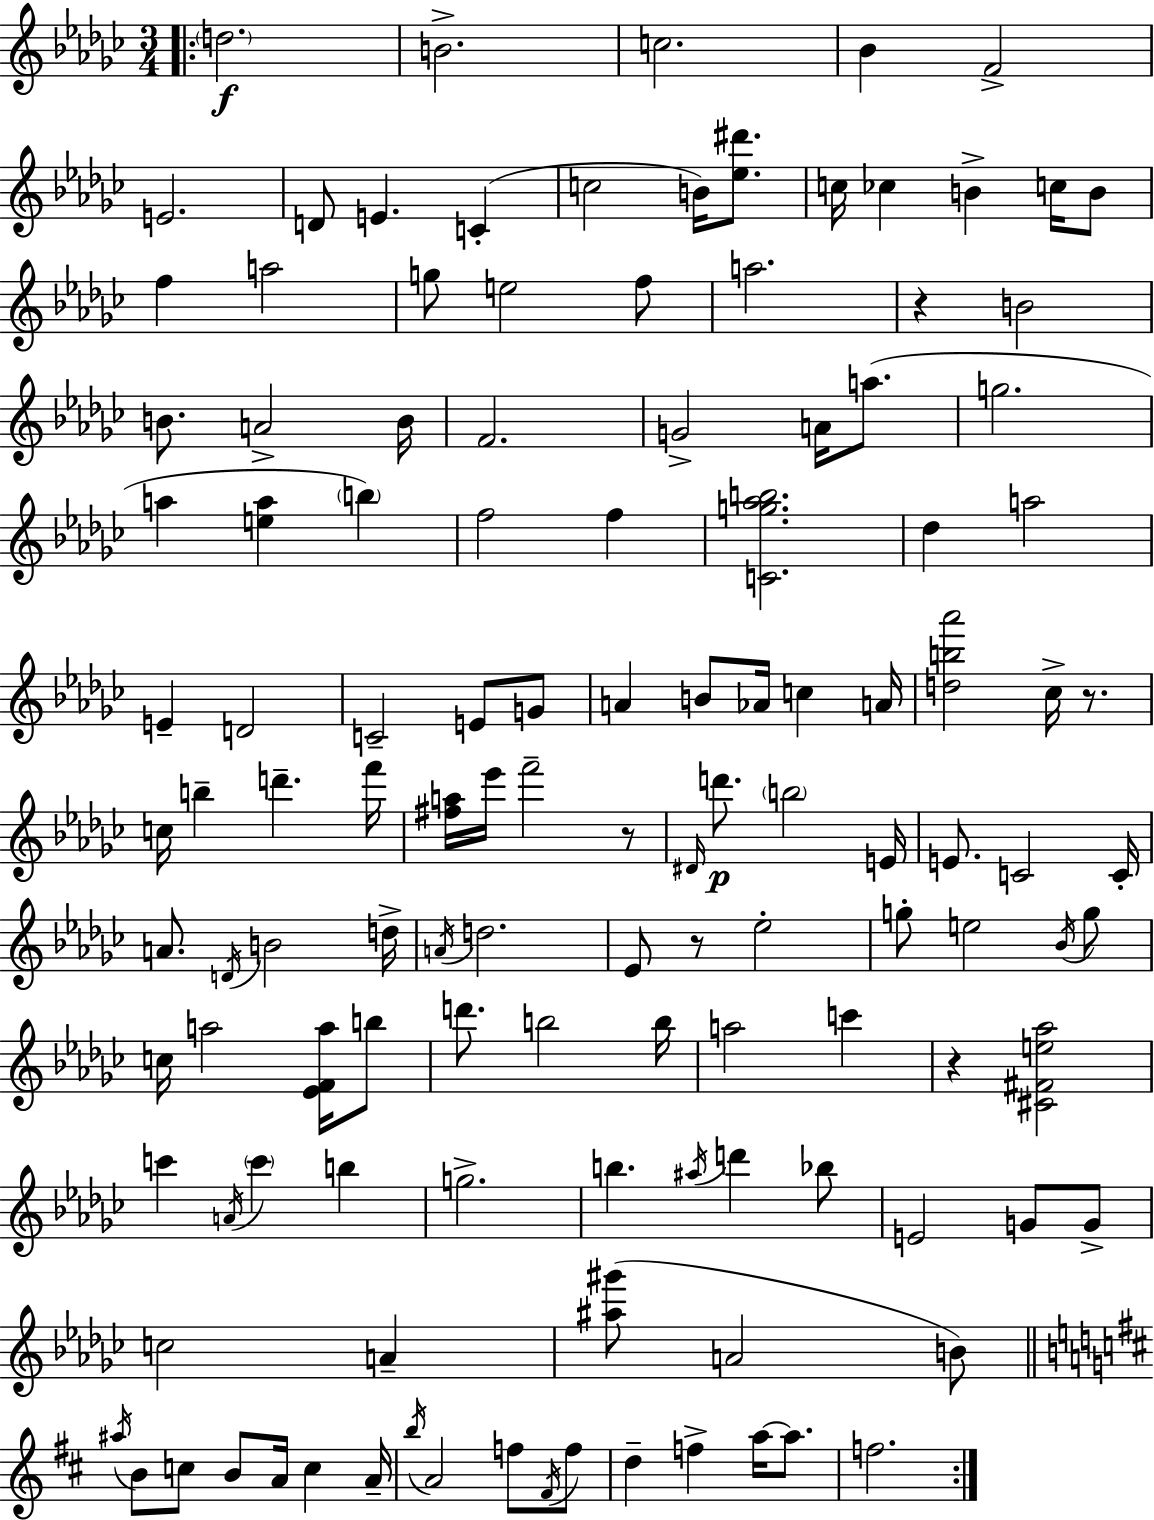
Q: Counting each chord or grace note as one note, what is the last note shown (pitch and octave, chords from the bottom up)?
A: F5